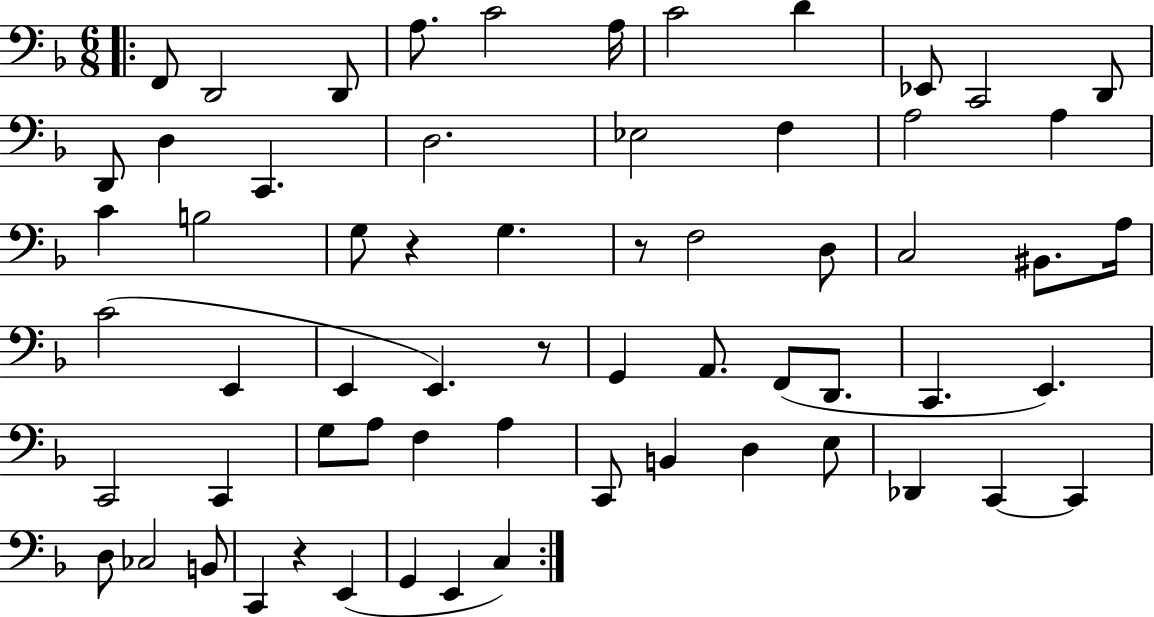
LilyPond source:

{
  \clef bass
  \numericTimeSignature
  \time 6/8
  \key f \major
  \repeat volta 2 { \bar ".|:" f,8 d,2 d,8 | a8. c'2 a16 | c'2 d'4 | ees,8 c,2 d,8 | \break d,8 d4 c,4. | d2. | ees2 f4 | a2 a4 | \break c'4 b2 | g8 r4 g4. | r8 f2 d8 | c2 bis,8. a16 | \break c'2( e,4 | e,4 e,4.) r8 | g,4 a,8. f,8( d,8. | c,4. e,4.) | \break c,2 c,4 | g8 a8 f4 a4 | c,8 b,4 d4 e8 | des,4 c,4~ c,4 | \break d8 ces2 b,8 | c,4 r4 e,4( | g,4 e,4 c4) | }
}